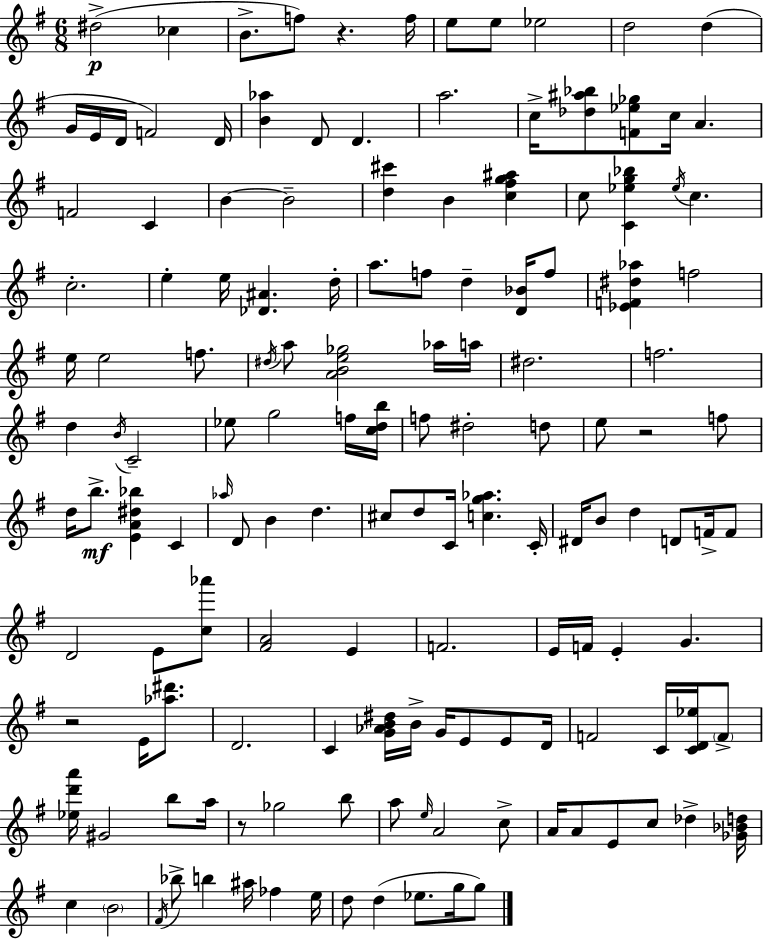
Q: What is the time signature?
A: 6/8